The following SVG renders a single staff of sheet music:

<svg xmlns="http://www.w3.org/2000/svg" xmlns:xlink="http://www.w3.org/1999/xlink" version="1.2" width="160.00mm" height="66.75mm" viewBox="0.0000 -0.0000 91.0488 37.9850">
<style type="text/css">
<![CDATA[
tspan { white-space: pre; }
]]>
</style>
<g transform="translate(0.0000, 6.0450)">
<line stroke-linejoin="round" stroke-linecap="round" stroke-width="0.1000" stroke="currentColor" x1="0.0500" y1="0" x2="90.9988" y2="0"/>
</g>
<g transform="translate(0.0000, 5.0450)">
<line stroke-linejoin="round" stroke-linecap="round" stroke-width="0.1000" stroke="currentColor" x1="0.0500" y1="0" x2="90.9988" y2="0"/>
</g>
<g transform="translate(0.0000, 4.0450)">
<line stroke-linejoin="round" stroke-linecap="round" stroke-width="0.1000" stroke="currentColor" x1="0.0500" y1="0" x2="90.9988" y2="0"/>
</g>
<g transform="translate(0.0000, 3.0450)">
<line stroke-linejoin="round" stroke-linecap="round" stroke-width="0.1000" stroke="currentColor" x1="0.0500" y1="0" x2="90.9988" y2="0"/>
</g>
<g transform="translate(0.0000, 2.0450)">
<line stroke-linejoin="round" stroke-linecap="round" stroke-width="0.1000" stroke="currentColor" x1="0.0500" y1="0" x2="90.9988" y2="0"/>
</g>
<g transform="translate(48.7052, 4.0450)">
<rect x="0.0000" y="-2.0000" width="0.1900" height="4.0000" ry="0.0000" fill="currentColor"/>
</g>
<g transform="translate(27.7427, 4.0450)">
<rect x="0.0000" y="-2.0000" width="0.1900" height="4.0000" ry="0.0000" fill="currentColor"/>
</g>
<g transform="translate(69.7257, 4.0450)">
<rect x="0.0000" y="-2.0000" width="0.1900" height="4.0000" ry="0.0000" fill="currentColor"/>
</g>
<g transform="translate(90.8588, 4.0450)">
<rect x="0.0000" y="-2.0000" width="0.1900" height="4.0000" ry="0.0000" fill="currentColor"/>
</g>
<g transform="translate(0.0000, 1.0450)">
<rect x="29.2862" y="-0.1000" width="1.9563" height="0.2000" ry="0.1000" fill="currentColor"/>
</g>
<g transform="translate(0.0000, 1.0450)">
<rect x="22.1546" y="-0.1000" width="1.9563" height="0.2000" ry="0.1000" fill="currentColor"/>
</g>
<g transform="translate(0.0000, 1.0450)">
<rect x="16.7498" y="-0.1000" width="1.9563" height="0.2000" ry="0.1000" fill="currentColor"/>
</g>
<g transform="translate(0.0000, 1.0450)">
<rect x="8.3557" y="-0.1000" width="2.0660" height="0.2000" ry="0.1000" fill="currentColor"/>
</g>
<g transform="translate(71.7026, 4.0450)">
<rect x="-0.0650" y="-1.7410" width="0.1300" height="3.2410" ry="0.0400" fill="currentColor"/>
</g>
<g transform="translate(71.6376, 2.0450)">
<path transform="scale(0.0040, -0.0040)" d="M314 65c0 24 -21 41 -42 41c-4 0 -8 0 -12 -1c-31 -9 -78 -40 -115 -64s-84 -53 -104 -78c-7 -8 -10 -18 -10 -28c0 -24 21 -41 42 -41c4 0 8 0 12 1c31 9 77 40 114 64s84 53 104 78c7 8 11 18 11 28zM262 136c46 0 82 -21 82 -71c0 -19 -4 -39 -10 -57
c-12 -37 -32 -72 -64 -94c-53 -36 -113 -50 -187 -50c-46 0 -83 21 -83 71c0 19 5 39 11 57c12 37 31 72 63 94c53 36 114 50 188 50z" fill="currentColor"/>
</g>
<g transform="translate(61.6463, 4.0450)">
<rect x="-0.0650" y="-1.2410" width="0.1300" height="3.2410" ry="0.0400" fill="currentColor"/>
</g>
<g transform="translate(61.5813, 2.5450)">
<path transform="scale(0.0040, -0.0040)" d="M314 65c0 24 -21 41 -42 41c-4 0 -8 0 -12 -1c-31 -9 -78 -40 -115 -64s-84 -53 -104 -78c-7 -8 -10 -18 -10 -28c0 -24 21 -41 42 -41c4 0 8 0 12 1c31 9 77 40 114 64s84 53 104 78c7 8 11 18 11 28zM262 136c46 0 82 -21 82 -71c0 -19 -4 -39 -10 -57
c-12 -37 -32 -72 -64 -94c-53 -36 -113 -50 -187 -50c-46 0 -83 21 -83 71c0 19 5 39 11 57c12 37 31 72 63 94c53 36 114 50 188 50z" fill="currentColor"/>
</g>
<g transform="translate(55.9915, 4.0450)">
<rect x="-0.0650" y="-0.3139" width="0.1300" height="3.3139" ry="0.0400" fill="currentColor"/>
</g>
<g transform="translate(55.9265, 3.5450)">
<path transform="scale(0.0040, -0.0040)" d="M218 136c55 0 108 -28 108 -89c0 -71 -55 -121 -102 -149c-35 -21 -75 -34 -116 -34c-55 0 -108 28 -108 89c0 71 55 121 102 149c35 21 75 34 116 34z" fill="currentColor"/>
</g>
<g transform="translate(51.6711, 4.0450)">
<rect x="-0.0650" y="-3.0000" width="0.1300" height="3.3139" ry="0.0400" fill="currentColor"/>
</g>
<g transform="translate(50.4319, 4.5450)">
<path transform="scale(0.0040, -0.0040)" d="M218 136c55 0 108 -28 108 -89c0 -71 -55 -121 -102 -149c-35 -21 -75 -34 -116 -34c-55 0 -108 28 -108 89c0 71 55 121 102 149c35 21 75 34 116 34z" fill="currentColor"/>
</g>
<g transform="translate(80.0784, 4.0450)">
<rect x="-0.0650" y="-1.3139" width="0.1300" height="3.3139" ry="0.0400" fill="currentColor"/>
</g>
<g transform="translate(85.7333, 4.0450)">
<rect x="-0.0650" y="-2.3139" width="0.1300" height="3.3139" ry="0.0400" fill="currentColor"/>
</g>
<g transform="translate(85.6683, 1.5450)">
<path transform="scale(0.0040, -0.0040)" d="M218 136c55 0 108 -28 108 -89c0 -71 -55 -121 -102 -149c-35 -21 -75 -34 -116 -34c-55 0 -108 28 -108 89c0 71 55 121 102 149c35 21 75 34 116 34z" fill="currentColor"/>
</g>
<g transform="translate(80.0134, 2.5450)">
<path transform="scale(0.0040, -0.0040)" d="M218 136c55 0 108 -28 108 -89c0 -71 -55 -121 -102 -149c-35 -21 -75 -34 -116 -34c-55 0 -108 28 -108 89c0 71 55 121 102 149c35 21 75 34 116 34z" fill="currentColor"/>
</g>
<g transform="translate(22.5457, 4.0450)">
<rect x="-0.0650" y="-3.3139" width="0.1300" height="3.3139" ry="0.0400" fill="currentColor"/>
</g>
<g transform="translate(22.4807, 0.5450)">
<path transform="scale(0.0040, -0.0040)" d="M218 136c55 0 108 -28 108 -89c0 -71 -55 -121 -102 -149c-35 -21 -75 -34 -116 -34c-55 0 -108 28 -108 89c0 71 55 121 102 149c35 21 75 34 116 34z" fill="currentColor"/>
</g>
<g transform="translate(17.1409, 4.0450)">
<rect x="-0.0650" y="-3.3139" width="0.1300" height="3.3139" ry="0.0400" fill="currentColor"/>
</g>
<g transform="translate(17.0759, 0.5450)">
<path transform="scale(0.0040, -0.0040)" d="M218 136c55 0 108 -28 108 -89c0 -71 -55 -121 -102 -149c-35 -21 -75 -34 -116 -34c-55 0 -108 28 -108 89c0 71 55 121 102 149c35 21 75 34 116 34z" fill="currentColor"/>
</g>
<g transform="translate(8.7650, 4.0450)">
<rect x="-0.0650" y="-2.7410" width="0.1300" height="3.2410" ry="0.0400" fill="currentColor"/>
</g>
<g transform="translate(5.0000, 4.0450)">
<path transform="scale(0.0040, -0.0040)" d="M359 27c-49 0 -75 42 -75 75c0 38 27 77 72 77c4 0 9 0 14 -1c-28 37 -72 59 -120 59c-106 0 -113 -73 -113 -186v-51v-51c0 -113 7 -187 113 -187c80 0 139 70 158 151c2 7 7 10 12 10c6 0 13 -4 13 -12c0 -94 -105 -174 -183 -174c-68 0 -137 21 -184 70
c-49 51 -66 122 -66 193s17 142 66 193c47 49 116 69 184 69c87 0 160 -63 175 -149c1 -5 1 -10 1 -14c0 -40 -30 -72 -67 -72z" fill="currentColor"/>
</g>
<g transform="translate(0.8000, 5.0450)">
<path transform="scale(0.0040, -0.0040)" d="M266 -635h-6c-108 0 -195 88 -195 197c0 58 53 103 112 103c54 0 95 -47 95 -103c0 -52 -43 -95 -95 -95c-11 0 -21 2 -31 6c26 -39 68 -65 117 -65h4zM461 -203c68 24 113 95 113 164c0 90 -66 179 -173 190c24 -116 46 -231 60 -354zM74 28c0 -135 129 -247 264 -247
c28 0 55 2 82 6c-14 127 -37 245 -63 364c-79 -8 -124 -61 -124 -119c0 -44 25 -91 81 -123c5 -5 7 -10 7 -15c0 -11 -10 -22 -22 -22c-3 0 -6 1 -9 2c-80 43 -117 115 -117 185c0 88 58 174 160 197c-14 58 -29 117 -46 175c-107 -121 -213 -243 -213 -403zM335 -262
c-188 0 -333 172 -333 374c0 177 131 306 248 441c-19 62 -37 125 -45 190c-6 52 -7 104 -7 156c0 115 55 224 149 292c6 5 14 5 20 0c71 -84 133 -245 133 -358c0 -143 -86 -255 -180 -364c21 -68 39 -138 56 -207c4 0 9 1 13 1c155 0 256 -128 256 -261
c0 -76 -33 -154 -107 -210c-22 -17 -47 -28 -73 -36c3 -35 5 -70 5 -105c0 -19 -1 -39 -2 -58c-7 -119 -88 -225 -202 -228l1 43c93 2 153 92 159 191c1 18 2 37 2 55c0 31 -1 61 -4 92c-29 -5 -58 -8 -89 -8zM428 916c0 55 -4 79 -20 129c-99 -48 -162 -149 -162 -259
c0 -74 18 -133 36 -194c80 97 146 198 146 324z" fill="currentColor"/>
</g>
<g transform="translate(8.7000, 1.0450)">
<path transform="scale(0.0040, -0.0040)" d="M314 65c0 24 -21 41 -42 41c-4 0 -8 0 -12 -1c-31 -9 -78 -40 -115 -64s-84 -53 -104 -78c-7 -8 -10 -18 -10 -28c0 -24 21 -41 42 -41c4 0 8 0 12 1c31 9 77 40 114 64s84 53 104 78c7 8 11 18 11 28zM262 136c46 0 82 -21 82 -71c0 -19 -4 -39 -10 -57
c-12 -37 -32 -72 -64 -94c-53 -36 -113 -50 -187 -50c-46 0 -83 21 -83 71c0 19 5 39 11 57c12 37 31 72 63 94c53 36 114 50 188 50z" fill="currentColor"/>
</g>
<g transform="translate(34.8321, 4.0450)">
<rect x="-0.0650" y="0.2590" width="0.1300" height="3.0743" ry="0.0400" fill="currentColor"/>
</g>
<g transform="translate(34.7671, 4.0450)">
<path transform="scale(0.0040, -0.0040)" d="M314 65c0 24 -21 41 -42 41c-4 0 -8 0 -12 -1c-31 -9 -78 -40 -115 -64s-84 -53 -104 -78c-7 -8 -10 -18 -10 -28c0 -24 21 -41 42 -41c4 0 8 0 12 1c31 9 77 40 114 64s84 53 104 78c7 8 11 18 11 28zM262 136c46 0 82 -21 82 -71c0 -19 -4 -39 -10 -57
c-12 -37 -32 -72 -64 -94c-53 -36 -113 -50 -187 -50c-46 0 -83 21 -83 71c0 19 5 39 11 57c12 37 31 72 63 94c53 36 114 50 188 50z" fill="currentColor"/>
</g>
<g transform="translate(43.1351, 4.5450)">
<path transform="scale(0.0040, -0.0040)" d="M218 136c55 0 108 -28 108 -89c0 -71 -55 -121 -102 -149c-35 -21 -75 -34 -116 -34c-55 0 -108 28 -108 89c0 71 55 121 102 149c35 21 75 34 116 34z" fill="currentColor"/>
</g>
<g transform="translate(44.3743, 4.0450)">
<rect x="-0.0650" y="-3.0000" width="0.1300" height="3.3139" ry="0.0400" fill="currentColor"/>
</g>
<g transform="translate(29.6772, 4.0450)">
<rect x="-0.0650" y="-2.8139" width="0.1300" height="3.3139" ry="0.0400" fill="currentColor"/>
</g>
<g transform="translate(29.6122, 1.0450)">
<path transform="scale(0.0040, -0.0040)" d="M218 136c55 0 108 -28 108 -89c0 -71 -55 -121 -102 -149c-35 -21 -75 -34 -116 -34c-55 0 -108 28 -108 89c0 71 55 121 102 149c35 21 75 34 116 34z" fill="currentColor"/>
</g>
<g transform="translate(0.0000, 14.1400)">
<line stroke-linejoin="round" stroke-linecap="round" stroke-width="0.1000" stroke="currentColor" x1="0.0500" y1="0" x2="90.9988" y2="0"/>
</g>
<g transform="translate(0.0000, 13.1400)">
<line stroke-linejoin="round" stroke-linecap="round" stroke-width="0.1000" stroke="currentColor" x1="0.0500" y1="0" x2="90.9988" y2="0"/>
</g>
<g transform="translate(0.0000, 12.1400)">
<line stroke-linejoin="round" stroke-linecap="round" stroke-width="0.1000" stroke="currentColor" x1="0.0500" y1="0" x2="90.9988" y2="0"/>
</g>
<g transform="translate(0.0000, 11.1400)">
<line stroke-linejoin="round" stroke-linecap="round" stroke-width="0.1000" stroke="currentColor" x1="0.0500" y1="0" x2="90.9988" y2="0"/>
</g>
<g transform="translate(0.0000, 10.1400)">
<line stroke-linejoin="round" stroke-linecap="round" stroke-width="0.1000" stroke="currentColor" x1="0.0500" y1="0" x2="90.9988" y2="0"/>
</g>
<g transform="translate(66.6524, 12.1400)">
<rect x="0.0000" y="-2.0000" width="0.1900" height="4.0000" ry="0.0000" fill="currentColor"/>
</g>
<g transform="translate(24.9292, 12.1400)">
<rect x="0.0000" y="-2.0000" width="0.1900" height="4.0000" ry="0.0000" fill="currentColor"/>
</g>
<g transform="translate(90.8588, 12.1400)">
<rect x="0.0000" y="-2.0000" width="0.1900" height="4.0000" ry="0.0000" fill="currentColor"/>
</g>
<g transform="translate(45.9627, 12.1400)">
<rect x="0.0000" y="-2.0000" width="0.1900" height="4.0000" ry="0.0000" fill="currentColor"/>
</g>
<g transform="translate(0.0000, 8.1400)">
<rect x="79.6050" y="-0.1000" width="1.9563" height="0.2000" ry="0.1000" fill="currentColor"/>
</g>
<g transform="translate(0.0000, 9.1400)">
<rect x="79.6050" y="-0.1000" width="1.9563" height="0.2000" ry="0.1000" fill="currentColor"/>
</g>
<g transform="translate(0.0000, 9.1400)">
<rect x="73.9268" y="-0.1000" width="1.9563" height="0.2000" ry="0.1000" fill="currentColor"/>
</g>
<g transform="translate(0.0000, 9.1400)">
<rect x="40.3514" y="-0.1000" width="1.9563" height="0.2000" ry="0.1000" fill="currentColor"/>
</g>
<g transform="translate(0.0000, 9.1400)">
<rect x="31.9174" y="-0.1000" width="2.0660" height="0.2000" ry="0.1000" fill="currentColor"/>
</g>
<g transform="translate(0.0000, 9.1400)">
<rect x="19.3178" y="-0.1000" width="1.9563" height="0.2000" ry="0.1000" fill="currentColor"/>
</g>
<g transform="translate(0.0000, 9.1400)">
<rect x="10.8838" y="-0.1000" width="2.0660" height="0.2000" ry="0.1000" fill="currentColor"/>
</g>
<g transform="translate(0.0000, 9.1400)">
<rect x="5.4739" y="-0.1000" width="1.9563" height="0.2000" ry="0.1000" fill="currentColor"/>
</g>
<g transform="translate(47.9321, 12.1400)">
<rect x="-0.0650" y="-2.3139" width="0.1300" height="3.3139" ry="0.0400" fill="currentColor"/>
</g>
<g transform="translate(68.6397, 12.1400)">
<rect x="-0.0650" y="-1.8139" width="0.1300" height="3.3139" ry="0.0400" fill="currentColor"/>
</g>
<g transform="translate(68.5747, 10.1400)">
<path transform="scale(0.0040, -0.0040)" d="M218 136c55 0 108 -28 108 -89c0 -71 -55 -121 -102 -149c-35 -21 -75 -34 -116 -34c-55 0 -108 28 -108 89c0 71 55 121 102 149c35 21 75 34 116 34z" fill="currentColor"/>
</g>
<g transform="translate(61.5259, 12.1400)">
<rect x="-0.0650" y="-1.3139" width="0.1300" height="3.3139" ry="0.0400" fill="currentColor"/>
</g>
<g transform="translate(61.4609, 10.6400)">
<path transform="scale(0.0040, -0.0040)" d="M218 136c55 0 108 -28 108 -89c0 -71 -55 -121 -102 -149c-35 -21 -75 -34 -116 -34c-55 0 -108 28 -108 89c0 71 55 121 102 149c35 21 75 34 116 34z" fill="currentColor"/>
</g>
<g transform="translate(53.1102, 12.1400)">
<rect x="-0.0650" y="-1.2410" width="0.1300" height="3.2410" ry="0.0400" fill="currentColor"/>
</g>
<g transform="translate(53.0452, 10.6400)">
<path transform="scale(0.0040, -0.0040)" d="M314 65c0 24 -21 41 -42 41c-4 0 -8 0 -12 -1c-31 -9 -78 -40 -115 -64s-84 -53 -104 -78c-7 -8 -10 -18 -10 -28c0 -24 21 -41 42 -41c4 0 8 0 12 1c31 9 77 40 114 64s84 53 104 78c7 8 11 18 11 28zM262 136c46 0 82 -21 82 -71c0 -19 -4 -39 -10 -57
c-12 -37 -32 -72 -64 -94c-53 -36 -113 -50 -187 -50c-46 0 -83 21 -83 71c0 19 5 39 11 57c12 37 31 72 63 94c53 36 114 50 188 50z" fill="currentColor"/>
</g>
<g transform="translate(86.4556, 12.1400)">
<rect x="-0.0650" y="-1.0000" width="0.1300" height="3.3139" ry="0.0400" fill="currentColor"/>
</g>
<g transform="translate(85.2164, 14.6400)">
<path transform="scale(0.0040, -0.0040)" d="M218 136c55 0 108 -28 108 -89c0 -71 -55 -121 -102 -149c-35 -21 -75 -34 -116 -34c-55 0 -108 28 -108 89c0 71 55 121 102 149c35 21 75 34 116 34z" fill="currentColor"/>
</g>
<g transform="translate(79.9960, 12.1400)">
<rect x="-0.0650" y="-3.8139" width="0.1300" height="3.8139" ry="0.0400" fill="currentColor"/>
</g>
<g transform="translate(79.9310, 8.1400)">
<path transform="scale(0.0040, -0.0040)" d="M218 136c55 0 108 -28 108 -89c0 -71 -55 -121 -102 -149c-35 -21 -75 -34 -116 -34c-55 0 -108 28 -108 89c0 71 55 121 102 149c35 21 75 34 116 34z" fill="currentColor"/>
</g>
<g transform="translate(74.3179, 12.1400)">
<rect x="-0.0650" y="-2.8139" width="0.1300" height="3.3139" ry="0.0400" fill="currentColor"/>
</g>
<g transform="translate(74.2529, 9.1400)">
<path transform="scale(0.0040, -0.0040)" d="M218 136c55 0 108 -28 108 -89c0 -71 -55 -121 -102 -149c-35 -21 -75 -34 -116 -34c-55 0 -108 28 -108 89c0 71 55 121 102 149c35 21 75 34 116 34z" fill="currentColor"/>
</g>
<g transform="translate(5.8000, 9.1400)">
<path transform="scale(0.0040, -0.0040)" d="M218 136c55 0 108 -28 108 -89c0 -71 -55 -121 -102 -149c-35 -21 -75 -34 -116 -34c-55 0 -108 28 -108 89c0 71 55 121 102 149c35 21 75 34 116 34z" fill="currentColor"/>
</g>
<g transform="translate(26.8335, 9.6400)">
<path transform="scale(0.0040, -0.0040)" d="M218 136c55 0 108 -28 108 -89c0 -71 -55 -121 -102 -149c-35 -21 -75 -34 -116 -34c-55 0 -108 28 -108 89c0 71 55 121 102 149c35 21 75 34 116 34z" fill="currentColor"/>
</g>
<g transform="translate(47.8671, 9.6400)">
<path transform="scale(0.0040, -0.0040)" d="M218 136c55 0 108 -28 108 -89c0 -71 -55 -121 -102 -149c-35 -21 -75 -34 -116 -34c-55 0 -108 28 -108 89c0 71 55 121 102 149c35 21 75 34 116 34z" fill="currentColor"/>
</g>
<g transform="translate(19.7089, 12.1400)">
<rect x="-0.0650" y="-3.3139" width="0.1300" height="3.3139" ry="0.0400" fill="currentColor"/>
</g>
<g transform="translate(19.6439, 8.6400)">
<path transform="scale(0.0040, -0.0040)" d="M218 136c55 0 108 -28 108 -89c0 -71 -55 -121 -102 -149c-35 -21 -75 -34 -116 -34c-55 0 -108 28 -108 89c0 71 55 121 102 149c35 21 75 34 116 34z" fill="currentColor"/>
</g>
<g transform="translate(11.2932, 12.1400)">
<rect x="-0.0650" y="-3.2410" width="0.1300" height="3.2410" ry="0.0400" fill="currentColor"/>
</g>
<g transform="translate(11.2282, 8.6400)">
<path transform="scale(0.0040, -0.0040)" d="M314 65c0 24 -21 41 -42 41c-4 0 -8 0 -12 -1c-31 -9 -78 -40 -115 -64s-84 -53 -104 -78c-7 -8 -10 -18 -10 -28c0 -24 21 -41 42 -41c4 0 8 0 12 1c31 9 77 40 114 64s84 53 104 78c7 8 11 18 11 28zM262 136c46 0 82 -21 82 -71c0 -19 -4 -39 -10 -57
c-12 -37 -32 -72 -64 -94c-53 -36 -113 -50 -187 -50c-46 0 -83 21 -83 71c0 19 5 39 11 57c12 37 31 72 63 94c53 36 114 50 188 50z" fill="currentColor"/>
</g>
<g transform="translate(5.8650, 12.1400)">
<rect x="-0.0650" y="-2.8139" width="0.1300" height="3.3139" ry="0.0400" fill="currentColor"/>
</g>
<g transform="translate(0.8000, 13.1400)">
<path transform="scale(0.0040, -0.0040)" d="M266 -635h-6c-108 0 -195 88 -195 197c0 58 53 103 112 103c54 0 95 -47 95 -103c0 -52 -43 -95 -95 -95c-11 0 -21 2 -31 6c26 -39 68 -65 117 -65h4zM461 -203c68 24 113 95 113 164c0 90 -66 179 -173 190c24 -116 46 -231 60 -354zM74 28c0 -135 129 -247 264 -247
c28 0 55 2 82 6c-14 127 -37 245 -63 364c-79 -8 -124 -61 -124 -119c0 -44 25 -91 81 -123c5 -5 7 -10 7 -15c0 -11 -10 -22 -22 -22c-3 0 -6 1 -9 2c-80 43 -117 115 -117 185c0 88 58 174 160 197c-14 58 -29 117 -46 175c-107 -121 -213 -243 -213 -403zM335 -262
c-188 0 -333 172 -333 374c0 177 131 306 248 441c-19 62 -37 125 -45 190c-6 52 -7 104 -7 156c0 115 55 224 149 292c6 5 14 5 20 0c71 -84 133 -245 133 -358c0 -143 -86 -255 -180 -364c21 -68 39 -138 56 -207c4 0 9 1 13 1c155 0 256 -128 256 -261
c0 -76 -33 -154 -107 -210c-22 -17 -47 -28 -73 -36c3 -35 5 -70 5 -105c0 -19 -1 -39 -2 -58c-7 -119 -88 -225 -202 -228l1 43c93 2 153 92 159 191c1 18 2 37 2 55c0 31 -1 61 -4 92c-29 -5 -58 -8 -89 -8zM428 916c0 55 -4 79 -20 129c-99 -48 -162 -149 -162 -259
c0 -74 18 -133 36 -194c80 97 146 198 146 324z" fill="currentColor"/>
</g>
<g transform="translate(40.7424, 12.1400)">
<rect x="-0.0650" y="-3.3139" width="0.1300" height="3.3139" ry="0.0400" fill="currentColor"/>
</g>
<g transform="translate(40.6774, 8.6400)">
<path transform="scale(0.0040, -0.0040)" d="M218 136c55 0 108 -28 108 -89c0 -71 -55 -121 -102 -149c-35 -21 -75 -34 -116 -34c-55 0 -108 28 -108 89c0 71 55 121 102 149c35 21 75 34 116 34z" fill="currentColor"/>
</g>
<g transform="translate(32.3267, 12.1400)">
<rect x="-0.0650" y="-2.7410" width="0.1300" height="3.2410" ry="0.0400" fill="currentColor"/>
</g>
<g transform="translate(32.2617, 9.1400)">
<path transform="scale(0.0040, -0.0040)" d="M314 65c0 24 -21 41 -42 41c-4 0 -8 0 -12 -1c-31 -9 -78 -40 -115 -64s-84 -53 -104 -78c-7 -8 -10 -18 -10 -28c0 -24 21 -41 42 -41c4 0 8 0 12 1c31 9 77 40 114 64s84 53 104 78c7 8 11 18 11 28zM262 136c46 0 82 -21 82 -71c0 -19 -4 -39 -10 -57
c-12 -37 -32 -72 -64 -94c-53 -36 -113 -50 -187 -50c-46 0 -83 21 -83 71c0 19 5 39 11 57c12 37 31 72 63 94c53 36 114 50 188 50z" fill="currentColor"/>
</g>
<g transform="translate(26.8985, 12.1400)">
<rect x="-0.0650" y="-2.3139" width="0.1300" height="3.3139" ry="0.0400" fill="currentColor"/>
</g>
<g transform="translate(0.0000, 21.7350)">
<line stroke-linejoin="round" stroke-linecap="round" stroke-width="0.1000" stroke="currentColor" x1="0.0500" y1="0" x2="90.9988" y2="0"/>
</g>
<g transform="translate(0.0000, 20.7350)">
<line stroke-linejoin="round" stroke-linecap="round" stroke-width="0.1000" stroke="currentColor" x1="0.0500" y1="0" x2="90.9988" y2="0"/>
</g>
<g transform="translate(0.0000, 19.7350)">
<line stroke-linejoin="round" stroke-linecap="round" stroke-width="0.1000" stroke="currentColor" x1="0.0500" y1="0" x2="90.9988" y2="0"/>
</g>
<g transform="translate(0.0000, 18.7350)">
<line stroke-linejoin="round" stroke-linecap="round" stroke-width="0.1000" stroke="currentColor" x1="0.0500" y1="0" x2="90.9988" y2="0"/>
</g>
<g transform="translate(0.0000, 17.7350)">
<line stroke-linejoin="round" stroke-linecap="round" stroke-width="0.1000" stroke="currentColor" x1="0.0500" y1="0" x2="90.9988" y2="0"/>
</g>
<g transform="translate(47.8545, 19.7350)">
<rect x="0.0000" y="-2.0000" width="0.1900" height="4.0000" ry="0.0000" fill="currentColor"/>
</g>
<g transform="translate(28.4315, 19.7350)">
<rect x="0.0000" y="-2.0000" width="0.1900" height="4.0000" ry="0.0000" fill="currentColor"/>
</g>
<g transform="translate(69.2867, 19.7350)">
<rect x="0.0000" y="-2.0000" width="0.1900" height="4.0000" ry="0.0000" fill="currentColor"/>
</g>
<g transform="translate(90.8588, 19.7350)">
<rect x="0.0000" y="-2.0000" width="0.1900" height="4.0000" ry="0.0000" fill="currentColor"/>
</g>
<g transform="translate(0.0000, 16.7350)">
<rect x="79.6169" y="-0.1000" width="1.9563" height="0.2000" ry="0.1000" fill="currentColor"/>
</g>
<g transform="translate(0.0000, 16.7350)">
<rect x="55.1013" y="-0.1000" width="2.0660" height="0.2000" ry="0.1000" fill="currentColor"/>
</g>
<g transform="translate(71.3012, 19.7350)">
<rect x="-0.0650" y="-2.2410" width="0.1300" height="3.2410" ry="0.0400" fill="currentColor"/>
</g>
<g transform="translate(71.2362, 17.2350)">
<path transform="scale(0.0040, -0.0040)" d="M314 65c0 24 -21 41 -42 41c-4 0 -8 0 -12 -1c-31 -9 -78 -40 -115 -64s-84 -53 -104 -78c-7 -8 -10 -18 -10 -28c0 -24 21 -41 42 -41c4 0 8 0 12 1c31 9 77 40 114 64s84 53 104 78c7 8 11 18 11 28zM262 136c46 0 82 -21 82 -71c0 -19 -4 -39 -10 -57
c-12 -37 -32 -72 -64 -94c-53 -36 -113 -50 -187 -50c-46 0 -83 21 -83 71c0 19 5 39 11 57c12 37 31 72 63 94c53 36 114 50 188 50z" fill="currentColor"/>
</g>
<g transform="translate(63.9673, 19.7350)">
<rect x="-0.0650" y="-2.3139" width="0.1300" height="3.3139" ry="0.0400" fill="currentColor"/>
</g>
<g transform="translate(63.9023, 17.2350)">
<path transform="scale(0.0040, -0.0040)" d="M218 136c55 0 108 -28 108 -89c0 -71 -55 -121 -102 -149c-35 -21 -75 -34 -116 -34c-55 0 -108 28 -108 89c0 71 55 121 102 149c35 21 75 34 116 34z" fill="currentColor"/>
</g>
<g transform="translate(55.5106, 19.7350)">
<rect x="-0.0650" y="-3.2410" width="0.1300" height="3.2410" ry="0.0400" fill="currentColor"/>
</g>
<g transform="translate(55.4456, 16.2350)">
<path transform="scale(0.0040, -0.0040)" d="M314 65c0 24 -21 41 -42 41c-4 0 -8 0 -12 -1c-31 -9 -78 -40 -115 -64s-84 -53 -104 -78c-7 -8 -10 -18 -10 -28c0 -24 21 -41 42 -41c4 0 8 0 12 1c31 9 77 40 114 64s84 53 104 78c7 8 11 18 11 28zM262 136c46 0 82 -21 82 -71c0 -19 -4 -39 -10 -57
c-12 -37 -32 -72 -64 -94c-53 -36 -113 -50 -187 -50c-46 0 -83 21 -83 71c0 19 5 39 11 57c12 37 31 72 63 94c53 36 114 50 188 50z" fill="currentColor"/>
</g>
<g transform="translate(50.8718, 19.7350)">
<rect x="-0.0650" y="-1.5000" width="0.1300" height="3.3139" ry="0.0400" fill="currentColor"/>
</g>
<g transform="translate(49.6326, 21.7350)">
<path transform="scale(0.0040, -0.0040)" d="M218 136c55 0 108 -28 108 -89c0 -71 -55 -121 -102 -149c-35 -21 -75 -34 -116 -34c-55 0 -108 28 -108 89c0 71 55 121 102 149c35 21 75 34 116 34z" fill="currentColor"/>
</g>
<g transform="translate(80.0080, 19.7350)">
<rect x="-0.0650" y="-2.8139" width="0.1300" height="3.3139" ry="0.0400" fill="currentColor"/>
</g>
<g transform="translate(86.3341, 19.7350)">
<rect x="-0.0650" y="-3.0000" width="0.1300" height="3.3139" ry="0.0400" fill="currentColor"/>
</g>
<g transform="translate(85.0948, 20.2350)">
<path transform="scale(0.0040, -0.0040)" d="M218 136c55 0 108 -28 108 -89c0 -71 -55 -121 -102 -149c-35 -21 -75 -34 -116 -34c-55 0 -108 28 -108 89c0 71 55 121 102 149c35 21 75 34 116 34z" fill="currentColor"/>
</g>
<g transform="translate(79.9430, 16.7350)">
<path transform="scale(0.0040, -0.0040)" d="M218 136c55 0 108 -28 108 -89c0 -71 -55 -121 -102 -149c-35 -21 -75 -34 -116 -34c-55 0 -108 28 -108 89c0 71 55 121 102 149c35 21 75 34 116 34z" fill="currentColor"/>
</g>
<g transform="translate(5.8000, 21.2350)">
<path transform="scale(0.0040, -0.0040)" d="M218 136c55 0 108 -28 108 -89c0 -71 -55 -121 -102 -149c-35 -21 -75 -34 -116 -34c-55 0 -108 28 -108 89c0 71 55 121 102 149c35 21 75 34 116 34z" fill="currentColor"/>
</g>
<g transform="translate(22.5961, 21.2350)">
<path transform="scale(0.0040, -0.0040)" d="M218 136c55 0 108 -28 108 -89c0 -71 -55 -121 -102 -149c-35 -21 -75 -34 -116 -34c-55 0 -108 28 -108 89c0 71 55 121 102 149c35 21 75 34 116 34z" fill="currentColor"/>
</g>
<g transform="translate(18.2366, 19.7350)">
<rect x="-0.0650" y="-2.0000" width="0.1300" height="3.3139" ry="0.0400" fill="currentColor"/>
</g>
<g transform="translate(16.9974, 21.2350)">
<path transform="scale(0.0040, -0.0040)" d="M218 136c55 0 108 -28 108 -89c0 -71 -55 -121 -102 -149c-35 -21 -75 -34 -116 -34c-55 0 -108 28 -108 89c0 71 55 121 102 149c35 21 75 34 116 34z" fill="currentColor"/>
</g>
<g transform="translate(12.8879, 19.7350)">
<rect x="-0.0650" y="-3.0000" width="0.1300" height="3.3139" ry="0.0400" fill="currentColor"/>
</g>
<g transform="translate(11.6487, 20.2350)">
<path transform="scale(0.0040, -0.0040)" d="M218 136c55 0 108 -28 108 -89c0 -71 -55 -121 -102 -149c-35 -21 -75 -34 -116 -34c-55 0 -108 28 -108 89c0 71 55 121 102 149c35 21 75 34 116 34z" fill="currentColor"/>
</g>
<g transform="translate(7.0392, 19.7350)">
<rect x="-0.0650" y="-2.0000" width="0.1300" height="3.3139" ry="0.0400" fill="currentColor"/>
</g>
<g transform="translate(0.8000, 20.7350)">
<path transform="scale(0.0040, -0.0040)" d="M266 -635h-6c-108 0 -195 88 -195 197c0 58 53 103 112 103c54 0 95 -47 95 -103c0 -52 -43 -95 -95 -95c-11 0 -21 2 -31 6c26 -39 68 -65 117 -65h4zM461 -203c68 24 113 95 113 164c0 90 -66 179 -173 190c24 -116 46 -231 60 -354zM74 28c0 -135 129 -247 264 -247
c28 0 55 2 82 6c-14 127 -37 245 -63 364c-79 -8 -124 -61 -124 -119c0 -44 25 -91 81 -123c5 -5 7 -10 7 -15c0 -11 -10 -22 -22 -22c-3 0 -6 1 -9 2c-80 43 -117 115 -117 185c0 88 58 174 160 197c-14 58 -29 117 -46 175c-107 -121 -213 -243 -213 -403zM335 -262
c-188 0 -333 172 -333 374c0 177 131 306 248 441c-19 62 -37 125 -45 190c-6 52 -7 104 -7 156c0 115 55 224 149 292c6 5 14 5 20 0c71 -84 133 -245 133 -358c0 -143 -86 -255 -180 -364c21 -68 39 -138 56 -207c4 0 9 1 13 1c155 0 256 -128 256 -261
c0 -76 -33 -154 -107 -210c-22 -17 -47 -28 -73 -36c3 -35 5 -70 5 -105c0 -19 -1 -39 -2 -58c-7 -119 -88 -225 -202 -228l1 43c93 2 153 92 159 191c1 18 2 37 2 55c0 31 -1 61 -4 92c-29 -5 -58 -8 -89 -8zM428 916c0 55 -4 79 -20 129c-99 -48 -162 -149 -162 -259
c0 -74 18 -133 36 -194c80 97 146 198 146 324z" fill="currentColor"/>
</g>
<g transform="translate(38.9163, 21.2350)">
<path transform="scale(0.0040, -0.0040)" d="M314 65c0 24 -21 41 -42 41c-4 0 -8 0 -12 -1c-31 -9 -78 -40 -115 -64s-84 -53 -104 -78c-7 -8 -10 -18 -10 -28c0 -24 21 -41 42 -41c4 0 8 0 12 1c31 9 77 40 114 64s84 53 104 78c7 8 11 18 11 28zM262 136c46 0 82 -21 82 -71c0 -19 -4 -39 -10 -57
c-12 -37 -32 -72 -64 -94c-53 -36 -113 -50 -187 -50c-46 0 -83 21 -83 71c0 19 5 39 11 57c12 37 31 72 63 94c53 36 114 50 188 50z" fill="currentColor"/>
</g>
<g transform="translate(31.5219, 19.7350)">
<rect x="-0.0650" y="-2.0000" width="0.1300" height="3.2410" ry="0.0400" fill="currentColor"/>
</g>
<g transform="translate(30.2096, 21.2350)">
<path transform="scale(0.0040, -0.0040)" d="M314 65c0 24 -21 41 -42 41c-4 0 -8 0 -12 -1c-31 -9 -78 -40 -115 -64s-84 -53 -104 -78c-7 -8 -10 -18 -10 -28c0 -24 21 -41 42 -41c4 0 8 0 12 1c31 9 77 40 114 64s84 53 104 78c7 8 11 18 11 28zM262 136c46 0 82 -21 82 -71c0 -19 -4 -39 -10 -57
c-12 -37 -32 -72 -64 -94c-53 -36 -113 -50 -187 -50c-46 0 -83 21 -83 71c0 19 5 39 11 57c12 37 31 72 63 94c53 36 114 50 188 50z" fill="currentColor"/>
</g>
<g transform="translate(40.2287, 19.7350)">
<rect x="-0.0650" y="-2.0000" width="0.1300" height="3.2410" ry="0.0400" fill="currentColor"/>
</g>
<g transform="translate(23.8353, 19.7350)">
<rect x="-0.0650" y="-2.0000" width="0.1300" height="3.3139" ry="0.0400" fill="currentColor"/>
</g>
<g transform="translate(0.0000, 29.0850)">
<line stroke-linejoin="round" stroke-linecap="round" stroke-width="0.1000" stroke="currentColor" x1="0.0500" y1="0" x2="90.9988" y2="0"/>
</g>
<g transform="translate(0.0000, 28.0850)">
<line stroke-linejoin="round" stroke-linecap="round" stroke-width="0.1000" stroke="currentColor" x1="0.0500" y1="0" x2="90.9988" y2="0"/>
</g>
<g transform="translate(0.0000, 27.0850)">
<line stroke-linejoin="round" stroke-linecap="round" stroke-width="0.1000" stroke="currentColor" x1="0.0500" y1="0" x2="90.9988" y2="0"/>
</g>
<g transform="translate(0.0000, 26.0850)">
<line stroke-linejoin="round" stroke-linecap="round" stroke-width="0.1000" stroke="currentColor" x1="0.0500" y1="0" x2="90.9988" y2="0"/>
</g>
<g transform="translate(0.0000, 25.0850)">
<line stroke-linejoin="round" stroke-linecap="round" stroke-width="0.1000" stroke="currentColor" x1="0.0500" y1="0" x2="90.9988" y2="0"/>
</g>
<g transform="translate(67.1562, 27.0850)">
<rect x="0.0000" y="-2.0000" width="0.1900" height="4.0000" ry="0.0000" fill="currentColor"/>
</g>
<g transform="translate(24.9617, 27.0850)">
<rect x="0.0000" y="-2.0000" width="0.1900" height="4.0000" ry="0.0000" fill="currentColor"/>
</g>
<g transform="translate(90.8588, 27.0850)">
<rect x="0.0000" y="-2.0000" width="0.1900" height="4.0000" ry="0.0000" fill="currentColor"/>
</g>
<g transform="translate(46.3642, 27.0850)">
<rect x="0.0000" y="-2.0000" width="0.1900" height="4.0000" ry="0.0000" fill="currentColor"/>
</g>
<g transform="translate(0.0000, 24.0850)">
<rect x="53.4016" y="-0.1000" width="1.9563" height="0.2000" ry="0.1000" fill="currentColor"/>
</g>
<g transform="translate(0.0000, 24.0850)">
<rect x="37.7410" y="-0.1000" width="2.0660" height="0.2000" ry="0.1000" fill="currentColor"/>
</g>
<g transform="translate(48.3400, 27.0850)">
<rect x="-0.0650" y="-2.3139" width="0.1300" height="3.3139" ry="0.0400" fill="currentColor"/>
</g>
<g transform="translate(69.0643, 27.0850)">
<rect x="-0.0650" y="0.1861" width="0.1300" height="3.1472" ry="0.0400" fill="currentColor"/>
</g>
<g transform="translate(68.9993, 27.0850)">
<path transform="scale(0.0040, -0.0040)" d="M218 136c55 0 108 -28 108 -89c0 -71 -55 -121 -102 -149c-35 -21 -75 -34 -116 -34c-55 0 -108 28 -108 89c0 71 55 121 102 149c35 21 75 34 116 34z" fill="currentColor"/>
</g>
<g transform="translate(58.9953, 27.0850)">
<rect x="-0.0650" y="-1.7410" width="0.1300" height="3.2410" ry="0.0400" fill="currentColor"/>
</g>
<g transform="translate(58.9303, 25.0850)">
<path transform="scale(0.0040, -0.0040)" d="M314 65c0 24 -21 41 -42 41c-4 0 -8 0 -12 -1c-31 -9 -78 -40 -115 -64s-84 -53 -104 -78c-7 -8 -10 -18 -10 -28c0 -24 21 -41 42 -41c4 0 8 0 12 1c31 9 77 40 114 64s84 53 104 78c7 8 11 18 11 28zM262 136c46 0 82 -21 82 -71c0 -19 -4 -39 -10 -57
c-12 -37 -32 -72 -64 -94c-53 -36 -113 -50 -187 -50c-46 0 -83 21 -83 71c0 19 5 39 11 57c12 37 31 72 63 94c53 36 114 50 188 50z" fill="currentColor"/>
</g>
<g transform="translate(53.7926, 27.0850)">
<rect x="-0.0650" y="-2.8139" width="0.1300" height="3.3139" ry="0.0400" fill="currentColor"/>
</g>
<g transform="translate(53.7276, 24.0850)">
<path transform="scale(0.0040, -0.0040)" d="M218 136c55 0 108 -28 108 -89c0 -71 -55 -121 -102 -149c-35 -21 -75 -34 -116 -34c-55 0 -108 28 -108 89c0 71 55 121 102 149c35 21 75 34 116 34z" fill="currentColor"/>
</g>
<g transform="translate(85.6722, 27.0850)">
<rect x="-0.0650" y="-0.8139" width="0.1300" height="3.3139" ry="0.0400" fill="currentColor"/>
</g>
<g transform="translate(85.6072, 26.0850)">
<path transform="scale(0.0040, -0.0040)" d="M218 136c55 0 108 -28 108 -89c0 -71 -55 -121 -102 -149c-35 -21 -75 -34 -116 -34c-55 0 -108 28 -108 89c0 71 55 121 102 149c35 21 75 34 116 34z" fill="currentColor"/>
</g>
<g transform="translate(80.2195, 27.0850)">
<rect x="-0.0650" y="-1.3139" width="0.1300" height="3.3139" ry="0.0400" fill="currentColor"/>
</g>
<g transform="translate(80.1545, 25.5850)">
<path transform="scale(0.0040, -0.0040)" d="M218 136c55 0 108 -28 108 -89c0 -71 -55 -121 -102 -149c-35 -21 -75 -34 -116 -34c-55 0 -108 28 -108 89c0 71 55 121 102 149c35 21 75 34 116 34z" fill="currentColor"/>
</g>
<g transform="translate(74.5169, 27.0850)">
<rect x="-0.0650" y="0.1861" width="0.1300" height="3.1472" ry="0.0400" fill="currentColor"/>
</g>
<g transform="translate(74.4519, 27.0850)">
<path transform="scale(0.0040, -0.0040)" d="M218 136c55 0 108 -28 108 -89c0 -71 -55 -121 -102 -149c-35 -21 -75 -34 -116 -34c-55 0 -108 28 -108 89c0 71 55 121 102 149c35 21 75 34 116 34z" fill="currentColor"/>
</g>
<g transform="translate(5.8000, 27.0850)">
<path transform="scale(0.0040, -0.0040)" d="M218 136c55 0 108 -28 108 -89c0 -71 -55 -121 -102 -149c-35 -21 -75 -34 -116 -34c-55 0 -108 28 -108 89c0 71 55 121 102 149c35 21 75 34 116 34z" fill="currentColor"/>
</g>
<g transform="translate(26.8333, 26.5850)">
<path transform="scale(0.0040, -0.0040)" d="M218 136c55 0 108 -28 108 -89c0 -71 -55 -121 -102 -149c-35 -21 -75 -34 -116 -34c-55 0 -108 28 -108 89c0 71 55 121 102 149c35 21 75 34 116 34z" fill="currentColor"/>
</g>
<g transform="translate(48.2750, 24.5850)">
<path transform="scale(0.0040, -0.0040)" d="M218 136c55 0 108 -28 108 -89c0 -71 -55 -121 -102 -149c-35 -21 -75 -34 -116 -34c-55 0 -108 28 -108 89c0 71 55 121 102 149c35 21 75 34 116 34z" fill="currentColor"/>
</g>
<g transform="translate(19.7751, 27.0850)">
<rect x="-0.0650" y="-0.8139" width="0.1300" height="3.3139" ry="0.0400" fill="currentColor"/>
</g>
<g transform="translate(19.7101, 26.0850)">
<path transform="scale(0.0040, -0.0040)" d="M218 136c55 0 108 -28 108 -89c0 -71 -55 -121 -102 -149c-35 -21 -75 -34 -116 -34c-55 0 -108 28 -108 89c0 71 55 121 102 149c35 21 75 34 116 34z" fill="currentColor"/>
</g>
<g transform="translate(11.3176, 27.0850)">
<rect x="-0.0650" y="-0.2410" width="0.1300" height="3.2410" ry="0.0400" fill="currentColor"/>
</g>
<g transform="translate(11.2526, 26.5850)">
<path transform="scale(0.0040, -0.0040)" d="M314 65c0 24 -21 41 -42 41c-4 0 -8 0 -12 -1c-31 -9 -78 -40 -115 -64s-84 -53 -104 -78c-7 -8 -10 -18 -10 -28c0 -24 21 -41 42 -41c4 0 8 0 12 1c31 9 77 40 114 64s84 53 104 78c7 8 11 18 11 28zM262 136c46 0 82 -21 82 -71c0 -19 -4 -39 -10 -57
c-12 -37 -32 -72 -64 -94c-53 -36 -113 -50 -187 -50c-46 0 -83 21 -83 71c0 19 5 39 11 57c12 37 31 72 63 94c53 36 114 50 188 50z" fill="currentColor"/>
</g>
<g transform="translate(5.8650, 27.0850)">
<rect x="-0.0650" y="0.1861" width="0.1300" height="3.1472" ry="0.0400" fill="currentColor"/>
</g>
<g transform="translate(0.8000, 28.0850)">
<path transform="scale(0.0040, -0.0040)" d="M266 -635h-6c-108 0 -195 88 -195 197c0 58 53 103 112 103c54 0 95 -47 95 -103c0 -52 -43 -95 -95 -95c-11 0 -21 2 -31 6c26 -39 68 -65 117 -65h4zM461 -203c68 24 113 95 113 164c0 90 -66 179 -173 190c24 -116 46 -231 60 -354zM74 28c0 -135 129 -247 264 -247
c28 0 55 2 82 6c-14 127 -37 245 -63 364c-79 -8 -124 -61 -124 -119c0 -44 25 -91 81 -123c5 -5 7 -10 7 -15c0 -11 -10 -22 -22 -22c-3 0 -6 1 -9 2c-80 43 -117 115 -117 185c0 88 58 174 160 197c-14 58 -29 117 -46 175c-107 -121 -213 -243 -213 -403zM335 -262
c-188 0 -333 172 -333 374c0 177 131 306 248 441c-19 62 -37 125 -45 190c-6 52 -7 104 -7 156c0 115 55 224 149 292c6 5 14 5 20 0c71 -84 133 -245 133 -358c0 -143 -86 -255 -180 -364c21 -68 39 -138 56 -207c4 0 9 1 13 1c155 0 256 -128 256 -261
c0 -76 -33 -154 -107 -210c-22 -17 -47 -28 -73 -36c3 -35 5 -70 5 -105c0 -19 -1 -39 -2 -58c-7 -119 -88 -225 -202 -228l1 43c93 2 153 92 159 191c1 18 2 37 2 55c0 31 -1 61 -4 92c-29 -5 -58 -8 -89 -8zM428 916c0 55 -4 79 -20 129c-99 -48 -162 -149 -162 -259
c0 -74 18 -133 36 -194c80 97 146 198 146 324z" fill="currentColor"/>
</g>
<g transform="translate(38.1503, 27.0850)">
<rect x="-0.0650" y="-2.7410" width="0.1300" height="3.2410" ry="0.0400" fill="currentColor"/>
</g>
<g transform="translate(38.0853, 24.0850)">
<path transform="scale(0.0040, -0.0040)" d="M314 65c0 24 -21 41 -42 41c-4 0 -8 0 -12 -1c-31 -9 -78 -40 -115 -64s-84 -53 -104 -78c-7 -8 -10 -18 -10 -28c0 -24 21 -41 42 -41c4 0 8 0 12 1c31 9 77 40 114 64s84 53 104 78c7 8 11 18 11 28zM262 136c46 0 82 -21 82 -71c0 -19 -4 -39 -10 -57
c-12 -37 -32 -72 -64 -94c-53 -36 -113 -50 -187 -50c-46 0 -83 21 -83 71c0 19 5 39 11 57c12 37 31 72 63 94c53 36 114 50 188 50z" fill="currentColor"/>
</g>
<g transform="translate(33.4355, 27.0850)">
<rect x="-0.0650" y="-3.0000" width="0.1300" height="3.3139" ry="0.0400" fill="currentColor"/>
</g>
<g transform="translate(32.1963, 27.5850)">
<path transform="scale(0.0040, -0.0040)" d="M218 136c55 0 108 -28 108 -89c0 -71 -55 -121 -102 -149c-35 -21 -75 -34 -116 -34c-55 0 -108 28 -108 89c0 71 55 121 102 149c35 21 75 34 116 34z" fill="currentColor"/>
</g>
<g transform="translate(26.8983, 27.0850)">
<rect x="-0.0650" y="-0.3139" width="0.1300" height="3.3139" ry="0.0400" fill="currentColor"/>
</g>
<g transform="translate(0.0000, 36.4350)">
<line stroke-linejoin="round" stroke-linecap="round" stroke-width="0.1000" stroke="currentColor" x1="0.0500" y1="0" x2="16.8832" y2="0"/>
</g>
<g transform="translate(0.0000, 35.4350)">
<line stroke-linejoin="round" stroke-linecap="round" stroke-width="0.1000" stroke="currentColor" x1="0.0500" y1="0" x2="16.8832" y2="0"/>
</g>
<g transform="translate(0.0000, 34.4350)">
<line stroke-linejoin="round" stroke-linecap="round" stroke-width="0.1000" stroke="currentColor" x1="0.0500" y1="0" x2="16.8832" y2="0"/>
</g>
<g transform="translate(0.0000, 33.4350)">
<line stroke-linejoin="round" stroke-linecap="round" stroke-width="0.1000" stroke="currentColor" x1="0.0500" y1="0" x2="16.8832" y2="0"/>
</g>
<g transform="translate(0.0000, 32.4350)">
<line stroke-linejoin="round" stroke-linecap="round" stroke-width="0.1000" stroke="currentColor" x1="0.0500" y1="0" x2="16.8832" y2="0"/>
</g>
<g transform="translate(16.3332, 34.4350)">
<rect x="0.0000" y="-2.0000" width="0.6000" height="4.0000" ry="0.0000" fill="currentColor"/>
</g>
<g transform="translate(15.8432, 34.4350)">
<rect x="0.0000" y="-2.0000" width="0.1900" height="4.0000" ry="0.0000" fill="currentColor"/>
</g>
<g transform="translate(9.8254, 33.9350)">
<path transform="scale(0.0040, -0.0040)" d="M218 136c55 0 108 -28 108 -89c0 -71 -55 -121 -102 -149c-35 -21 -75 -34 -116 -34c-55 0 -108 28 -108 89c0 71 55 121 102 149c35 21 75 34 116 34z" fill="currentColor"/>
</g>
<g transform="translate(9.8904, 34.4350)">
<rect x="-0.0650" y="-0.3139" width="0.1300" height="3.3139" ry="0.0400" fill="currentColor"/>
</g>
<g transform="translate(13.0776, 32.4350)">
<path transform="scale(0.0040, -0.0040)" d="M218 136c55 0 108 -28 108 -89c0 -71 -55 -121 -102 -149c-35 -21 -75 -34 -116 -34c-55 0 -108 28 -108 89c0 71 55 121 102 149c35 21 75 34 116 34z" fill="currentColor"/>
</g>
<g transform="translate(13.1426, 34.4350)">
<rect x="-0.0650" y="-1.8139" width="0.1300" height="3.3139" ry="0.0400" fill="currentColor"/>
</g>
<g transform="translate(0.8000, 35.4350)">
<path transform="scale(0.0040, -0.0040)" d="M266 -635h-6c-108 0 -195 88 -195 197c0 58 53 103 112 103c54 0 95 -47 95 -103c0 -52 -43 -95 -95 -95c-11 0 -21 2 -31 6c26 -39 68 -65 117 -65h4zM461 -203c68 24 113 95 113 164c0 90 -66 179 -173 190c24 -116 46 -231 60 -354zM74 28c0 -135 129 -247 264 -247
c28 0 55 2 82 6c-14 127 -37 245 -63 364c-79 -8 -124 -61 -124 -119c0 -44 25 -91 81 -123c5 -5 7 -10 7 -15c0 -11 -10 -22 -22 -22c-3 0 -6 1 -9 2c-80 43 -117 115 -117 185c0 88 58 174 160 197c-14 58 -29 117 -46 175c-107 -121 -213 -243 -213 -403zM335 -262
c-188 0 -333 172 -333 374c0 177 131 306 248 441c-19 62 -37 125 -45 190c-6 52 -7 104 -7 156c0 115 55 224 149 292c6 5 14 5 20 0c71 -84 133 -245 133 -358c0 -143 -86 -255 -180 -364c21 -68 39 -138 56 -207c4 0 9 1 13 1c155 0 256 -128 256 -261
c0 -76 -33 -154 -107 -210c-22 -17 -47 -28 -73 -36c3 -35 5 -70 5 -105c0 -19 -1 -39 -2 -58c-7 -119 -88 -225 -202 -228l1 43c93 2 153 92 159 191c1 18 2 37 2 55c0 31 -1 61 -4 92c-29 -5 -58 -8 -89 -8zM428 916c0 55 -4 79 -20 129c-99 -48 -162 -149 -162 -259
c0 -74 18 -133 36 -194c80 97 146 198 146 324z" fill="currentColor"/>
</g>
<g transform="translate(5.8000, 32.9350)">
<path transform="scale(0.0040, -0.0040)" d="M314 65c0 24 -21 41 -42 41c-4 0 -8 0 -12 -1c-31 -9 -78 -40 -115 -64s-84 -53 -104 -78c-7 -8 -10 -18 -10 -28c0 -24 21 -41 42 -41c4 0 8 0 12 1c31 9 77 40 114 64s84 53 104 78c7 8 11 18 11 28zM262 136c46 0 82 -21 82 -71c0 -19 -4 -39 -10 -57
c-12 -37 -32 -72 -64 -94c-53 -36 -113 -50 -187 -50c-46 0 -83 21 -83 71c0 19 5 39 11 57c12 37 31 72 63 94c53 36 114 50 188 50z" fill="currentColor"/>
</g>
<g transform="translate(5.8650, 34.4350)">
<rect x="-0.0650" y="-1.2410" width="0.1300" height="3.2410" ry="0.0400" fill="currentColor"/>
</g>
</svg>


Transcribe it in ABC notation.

X:1
T:
M:C
L:1/8
K:C
a4 b2 b2 | a2 B4 A2 | A2 c2 e4 | f4 e2 g2 |
a2 b4 b2 | g2 a4 b2 | g2 e4 e2 | f2 a2 c'2 D2 |
F2 A2 F2 F2 | F4 F4 | E2 b4 g2 | g4 a2 A2 |
B2 c4 d2 | c2 A2 a4 | g2 a2 f4 | B2 B2 e2 d2 |
e4 c2 f2 |]